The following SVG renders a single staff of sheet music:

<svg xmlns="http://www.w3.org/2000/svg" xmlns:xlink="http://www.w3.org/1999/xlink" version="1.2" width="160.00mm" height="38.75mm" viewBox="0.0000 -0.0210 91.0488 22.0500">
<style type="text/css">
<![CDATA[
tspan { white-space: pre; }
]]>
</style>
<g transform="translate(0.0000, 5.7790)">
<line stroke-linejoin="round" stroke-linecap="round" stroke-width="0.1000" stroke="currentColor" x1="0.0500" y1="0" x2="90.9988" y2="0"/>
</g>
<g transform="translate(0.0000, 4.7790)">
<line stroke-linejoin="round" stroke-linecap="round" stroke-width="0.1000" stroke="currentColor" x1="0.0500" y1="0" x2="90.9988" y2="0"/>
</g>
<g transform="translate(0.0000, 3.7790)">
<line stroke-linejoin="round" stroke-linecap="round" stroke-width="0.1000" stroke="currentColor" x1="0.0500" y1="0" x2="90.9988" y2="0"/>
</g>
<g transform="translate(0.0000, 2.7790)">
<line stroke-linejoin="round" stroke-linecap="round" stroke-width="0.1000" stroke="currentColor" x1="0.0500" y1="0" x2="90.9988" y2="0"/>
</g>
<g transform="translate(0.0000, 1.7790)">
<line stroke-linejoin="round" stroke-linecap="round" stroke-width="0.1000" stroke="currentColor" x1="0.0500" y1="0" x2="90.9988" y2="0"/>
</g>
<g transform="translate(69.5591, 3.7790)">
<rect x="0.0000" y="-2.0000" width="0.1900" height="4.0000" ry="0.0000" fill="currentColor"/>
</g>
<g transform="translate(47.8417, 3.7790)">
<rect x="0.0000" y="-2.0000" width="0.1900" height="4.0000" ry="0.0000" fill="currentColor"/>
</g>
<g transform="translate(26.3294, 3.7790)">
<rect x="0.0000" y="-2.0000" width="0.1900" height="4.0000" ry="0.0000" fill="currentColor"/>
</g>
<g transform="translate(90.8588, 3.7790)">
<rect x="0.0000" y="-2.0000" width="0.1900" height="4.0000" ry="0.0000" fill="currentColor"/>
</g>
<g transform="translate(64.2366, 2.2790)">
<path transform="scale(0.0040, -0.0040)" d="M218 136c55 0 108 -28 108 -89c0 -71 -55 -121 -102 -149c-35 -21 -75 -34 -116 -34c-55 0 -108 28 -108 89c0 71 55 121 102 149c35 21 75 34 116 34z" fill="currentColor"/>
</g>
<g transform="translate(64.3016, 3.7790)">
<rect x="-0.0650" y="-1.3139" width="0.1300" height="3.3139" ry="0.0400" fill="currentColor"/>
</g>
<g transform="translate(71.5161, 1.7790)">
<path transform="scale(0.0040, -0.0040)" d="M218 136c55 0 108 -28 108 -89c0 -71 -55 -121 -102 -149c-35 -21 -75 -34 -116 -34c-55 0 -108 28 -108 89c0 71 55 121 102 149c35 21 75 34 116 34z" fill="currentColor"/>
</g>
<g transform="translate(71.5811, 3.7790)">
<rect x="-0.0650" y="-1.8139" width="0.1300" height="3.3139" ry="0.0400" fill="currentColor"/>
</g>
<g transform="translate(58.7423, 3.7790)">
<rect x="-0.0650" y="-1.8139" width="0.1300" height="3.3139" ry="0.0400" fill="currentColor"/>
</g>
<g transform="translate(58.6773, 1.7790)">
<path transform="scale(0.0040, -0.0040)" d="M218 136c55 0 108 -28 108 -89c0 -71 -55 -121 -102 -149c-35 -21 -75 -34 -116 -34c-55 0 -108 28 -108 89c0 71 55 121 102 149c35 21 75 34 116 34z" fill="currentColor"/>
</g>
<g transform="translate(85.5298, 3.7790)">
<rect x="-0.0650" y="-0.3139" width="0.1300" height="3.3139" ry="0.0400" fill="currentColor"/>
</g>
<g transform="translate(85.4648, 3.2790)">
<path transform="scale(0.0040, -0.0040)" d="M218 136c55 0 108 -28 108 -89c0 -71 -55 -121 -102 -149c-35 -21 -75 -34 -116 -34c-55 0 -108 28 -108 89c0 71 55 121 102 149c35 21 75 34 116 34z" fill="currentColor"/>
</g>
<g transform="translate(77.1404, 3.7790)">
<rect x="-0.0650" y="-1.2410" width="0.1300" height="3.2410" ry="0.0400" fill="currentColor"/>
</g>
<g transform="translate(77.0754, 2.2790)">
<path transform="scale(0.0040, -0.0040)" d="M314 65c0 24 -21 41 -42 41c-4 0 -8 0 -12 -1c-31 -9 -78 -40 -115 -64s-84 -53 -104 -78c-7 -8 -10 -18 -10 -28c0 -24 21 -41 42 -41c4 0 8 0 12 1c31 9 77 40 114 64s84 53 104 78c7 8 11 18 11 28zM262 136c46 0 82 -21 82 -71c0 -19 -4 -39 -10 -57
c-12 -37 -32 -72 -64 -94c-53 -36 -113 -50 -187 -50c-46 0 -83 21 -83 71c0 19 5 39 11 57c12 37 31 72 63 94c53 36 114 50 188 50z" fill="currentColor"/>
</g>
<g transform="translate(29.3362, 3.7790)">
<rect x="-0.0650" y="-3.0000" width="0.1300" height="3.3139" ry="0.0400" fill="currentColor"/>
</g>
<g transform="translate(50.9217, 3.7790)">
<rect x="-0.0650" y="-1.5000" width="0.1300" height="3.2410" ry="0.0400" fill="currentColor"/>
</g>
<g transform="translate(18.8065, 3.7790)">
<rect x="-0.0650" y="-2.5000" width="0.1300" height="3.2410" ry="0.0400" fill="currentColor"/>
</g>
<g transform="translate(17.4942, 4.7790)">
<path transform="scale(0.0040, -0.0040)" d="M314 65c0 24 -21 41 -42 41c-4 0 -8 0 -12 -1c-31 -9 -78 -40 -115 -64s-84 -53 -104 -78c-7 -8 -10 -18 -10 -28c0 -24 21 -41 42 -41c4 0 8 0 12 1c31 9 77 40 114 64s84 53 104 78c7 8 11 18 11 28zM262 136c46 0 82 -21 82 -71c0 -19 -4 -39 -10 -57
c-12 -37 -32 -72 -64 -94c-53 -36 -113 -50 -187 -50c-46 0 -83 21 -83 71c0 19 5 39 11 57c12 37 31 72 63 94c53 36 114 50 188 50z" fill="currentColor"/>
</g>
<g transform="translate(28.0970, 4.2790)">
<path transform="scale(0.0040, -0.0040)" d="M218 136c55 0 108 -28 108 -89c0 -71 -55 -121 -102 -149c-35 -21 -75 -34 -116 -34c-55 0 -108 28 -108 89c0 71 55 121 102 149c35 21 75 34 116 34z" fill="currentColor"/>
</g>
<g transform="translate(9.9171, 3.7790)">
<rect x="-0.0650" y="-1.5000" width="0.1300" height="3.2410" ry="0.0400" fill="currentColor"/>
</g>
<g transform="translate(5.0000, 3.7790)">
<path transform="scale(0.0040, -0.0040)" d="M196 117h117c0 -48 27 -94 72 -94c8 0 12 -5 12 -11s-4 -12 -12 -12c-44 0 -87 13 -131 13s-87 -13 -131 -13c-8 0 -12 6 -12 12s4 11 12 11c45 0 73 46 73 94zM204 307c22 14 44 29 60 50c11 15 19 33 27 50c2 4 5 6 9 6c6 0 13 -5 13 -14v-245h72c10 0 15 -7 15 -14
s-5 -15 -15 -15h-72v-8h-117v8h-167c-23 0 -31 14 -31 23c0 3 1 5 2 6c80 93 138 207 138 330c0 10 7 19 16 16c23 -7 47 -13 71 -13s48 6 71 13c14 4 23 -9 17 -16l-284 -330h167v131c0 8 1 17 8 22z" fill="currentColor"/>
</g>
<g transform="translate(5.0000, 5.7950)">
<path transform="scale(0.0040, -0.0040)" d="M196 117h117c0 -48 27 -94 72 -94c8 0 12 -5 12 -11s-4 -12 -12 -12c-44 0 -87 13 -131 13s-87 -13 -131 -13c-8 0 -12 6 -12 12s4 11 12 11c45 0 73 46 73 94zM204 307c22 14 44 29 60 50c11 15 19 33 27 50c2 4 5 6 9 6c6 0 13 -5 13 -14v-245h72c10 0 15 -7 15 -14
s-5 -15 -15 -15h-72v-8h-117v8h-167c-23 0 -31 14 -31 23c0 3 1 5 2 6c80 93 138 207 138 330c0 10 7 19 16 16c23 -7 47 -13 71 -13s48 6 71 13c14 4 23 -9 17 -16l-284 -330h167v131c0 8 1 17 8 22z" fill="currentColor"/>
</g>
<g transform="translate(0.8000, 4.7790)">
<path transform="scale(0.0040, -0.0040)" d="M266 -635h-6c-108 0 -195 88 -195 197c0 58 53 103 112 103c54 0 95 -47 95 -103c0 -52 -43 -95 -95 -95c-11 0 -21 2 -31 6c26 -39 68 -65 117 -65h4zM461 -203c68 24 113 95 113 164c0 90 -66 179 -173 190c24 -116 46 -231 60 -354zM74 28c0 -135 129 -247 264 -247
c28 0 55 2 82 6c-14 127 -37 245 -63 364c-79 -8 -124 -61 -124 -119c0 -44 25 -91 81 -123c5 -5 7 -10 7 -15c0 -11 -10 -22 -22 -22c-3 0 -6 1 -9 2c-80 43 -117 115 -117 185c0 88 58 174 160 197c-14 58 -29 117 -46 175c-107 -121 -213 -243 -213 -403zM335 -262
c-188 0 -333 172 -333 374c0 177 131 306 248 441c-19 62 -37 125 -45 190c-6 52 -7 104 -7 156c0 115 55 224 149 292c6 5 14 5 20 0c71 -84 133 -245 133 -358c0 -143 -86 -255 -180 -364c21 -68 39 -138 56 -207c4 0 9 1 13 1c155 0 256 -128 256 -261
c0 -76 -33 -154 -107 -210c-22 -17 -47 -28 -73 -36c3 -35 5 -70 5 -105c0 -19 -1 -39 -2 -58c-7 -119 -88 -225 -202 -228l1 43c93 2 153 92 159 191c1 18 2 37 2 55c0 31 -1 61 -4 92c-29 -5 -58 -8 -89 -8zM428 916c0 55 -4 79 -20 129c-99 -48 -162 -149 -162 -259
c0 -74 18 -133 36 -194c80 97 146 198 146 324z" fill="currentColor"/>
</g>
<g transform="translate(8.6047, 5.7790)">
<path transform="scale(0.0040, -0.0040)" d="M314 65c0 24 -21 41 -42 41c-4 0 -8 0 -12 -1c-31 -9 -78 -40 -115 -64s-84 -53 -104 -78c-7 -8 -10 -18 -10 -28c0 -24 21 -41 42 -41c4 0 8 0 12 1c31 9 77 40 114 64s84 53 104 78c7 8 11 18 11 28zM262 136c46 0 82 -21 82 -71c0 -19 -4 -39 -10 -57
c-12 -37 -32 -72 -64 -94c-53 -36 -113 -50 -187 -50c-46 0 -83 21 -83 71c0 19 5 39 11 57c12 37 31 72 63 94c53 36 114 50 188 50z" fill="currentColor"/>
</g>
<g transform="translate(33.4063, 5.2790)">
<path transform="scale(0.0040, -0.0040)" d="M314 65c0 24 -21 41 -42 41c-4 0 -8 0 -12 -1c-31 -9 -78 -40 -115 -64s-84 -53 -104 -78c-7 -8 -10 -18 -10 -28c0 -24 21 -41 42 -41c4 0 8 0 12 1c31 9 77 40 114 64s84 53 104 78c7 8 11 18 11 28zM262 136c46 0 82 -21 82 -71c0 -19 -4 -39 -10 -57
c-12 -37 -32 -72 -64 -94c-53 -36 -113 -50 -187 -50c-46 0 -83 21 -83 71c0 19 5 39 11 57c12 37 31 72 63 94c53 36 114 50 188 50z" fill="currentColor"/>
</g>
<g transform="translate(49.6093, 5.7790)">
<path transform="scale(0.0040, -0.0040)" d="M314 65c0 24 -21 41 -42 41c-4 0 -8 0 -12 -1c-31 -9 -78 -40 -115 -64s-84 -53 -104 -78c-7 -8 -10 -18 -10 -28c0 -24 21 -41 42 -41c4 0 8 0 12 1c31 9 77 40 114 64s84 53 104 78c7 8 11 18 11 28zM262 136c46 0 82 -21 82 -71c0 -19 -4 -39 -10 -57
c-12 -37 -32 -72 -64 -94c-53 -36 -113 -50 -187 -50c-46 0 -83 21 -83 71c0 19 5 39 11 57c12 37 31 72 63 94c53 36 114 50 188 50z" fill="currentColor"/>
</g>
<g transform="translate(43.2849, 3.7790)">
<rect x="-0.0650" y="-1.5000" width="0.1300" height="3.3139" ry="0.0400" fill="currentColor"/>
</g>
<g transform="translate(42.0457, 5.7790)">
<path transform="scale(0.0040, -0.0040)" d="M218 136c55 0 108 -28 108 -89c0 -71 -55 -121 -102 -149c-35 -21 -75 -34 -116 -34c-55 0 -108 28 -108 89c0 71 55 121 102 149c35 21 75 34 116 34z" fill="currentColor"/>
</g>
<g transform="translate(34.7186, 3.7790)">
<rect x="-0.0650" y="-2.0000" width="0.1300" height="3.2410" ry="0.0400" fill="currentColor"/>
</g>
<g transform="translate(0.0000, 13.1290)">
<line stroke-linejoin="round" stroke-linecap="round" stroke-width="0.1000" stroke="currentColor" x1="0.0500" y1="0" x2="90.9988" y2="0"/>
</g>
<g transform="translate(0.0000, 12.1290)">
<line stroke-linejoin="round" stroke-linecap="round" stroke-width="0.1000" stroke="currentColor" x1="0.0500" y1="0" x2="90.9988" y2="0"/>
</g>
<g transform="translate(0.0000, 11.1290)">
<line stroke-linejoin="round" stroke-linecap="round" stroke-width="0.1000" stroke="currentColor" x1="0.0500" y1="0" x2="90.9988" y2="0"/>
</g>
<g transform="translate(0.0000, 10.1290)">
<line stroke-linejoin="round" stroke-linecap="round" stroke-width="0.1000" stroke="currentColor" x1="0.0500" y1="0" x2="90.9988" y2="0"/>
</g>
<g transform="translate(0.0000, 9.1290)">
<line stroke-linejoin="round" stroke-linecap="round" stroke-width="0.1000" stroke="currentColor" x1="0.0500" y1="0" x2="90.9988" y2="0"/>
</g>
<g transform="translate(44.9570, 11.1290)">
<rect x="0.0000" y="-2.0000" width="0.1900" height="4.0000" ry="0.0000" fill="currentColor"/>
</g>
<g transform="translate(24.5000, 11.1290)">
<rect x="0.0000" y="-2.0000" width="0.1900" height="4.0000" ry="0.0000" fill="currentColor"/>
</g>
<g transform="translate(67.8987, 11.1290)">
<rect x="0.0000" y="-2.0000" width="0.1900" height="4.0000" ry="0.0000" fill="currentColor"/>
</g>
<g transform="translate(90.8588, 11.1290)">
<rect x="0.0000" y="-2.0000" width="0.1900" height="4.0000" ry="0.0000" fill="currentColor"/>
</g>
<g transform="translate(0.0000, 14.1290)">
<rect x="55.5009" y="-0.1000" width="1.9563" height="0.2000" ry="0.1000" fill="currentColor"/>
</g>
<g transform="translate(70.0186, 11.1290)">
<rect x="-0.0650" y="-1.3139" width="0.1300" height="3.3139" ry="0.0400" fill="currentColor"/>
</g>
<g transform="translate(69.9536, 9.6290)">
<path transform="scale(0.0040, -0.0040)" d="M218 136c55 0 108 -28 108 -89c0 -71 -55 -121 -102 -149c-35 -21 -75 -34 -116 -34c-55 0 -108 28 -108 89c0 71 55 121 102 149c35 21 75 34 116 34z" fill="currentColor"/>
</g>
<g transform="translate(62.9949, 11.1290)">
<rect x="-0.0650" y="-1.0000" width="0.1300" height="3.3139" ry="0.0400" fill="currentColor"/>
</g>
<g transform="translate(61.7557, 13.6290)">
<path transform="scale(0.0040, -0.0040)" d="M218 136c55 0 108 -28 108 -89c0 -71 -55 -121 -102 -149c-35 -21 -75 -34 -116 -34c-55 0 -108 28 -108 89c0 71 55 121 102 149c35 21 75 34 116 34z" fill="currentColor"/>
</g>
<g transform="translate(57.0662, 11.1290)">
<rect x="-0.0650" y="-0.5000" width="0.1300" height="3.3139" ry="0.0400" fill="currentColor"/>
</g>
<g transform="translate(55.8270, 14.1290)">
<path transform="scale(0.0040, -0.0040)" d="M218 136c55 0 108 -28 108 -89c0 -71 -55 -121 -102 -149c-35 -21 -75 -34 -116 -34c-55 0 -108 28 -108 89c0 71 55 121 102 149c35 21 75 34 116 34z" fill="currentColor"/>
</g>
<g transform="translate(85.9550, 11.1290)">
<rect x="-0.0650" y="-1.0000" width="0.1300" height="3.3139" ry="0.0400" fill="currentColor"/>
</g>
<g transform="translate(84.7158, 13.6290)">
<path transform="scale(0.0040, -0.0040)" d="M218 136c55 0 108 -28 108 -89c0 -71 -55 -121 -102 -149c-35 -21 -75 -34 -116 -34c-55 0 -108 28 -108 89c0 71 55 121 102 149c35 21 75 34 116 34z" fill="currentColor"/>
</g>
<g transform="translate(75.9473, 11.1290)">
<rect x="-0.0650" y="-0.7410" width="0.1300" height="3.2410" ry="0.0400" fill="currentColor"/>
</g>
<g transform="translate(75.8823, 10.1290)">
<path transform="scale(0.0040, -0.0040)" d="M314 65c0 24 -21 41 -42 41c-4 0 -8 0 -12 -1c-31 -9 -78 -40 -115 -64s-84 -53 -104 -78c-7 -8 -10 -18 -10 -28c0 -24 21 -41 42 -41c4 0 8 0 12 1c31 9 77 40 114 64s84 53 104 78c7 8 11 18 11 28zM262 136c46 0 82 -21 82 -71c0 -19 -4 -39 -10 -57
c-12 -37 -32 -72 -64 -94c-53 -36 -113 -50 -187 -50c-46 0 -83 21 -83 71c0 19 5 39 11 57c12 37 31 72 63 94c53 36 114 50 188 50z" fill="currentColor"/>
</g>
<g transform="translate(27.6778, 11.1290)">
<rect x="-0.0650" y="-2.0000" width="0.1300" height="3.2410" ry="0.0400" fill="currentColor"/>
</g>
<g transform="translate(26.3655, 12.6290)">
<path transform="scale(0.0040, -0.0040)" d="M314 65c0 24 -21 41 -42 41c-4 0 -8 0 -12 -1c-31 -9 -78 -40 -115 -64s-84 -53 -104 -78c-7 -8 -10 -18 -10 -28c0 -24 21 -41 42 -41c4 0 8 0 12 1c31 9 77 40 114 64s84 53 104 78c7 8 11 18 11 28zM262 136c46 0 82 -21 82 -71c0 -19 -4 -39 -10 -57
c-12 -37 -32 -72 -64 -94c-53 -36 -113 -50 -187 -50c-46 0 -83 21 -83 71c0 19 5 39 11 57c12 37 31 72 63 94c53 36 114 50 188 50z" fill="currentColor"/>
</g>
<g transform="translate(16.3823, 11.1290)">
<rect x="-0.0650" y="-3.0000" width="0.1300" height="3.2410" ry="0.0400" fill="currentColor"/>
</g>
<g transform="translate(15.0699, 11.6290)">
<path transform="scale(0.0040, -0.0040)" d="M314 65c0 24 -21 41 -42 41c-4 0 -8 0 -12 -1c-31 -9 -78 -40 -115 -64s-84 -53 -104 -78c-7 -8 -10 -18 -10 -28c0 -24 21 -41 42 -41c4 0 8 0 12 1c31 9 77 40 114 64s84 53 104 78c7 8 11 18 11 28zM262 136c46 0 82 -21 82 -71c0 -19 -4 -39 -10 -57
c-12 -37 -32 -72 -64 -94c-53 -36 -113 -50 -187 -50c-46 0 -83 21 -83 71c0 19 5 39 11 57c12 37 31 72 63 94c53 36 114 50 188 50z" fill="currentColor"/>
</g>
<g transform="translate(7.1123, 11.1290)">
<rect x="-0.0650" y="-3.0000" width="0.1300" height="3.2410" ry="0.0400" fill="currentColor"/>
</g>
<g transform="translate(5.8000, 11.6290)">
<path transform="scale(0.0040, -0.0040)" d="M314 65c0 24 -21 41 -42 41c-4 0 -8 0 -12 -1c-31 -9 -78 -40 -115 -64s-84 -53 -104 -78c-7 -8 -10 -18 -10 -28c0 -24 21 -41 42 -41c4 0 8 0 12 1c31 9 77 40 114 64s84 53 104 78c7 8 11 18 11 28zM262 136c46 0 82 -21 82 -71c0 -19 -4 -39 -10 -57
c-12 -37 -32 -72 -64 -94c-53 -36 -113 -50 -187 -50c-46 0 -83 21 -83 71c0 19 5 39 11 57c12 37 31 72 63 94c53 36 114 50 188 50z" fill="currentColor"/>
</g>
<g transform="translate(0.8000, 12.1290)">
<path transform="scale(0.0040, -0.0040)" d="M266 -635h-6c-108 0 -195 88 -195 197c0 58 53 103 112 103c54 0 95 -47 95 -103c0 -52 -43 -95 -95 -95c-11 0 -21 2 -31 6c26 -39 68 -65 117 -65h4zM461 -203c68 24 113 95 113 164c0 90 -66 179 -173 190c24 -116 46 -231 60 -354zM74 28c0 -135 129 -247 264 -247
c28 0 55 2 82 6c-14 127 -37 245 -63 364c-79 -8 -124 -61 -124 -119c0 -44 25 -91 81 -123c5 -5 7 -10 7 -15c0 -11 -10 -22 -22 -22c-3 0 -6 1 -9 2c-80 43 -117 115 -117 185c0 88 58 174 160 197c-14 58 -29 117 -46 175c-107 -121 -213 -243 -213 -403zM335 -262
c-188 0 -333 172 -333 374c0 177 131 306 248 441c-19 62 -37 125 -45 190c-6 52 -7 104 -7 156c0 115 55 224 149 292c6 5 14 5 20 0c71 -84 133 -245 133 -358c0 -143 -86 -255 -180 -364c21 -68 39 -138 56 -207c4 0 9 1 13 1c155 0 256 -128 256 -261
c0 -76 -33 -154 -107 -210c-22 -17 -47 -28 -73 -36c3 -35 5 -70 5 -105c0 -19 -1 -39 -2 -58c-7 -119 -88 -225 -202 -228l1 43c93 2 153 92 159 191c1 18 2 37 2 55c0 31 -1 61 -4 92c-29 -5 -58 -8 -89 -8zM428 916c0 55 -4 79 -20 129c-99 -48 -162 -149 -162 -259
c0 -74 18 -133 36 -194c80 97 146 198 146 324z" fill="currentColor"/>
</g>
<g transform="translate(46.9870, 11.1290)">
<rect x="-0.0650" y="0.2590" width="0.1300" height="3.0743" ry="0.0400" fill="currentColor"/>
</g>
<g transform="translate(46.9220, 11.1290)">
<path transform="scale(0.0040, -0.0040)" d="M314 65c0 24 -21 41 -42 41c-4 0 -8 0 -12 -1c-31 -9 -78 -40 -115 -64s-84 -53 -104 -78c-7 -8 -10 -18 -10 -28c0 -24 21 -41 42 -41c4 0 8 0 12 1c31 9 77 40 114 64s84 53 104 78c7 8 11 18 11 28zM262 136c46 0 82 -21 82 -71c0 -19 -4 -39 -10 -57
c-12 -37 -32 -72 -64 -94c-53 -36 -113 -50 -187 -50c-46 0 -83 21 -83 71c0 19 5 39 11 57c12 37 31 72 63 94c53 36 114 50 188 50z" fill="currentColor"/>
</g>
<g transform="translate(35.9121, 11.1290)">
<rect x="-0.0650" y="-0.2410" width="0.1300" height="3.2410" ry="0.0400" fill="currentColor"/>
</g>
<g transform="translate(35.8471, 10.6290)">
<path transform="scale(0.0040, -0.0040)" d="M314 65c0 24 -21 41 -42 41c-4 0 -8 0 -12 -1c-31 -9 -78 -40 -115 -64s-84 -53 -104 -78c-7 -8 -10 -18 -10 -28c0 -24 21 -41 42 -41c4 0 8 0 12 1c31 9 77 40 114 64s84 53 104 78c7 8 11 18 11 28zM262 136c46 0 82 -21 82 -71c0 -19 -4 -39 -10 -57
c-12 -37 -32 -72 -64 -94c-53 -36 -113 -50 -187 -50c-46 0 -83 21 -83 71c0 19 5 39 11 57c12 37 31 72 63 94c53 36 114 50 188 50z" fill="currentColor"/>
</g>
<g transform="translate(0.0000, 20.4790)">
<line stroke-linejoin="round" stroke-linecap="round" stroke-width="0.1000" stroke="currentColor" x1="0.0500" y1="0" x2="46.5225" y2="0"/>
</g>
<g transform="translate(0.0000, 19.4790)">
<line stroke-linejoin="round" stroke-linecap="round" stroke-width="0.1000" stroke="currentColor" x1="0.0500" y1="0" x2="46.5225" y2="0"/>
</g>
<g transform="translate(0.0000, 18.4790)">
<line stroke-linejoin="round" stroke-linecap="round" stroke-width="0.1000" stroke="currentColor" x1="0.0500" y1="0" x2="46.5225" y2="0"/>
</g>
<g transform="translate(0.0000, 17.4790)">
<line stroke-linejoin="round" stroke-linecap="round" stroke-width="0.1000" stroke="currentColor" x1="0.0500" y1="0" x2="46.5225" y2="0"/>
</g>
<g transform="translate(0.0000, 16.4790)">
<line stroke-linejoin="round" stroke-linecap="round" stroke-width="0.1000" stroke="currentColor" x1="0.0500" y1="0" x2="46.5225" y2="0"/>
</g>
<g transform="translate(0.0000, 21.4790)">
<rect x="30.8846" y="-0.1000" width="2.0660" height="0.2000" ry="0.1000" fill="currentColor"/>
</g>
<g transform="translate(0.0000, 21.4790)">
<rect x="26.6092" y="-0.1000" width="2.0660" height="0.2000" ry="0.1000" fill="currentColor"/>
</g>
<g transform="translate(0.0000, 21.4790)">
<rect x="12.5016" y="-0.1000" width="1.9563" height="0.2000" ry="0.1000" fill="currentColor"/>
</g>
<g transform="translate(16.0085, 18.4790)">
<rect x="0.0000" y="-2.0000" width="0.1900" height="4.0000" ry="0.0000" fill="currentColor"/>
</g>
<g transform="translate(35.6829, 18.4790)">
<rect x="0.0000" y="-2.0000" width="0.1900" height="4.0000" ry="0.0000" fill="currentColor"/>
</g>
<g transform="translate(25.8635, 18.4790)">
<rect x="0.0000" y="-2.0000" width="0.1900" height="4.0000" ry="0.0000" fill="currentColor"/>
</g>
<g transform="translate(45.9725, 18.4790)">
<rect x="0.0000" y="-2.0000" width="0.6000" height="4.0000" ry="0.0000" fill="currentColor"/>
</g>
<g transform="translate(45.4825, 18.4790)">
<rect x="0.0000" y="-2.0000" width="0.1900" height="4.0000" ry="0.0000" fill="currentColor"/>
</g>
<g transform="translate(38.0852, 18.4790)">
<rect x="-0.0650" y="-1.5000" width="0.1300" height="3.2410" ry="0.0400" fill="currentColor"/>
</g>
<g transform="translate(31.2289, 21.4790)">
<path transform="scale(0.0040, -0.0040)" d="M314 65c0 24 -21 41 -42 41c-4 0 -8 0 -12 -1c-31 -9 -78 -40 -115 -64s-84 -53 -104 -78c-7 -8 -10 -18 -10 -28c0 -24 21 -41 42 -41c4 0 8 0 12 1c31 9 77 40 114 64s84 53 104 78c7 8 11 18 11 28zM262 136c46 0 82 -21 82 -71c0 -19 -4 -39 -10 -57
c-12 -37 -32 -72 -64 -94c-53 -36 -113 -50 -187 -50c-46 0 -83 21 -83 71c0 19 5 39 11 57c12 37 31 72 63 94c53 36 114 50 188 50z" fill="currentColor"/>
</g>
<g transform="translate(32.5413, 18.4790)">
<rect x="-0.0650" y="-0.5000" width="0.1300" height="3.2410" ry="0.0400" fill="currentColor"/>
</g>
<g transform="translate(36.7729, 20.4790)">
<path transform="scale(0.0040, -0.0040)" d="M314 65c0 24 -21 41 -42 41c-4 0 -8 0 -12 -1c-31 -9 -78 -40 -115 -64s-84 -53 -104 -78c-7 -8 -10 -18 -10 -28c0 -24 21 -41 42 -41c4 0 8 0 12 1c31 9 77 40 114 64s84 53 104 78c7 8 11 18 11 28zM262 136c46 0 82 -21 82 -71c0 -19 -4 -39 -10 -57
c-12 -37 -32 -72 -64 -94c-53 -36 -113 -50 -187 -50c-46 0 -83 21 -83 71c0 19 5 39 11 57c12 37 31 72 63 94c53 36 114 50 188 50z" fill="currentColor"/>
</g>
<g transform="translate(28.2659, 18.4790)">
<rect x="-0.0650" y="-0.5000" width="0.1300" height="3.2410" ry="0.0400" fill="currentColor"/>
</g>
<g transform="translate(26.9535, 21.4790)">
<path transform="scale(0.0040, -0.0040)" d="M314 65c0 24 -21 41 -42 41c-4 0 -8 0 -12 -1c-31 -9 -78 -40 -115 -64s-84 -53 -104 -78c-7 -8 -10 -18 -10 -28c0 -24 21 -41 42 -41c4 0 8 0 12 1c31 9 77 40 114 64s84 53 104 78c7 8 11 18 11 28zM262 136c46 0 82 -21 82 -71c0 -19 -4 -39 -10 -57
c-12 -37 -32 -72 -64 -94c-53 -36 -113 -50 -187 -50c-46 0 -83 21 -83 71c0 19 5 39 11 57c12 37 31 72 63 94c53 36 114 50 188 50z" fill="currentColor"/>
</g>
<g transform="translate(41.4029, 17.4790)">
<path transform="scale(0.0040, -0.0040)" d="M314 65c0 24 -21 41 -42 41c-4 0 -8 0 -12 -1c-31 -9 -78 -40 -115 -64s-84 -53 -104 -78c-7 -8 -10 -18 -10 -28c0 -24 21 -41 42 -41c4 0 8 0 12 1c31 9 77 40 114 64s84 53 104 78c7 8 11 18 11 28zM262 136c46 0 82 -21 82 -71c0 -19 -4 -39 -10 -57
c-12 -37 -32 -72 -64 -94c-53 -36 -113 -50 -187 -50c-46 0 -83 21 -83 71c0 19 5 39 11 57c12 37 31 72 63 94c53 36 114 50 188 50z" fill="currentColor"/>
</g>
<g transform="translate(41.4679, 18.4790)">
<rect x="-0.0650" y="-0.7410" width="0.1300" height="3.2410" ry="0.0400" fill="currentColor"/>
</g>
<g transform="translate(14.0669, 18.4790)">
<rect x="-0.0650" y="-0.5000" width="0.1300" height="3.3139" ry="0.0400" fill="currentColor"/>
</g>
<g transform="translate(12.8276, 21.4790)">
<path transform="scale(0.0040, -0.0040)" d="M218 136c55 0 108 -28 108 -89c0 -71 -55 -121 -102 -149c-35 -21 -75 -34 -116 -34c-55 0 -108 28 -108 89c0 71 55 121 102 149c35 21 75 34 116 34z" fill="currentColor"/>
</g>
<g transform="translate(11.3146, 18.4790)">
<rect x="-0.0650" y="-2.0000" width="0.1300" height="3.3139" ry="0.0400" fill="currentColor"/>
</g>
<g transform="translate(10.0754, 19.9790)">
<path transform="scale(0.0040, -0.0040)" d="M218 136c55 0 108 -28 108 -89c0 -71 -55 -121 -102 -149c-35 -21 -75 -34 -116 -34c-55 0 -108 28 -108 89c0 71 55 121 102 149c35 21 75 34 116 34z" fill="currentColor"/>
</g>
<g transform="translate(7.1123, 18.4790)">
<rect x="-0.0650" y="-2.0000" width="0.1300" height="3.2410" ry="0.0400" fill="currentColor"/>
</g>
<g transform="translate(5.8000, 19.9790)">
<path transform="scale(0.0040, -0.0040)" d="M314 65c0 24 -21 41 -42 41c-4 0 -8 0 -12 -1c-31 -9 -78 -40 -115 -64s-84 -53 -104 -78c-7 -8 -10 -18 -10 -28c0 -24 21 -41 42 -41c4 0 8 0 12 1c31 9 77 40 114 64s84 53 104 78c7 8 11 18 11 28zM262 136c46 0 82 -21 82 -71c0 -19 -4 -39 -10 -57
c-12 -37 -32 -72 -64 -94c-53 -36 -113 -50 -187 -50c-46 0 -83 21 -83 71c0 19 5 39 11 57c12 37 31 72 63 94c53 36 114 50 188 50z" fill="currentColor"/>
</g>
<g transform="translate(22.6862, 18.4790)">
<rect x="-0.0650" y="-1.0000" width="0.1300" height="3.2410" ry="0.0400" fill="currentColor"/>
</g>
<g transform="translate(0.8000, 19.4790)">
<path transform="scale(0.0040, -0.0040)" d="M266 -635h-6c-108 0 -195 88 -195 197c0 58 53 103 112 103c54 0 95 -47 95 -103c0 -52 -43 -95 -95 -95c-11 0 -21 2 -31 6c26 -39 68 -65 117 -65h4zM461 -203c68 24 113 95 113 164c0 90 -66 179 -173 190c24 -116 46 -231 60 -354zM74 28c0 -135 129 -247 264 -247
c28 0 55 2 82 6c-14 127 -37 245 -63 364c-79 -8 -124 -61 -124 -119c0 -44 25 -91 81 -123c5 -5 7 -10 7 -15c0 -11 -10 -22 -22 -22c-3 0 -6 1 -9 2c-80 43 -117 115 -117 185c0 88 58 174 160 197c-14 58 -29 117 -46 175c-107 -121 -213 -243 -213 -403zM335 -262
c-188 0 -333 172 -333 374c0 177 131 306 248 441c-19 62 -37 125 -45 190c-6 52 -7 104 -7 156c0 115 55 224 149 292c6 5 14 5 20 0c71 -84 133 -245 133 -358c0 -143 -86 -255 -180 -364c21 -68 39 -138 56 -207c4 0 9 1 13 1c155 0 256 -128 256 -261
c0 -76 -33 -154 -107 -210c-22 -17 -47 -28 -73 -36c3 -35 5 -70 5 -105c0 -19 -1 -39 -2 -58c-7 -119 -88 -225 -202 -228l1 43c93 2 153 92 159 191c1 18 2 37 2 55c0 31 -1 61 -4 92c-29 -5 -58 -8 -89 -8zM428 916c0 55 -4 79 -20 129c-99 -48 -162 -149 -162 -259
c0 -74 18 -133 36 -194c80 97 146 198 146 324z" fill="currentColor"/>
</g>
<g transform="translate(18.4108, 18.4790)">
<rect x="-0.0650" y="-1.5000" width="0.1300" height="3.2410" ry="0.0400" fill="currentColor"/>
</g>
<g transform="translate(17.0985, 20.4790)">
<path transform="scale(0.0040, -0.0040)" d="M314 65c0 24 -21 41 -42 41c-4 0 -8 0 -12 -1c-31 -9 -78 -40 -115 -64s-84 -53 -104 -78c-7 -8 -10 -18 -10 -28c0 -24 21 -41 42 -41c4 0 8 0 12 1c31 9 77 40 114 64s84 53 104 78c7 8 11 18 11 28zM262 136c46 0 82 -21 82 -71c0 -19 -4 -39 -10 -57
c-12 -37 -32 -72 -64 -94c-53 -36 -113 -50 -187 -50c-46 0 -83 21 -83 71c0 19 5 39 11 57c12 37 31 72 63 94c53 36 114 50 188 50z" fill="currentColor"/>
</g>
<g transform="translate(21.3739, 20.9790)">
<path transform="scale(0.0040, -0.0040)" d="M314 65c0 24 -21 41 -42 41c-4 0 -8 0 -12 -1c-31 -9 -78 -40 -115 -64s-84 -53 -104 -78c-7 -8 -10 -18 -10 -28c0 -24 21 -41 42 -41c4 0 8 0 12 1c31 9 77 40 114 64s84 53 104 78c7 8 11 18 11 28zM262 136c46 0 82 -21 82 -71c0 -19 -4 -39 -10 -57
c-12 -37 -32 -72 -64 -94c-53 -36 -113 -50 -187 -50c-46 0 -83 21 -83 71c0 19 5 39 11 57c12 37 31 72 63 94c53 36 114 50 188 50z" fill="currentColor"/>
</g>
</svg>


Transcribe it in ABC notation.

X:1
T:
M:4/4
L:1/8
K:C
E4 G4 | A2 F4 E2 | E4 f2 e2 | f2 e4 c2 |
A4 A4 | F4 c4 | B4 C2 D2 | e2 d4 D2 |
F4 F2 C2 | E4 D4 | C4 C4 | E4 d4 |]